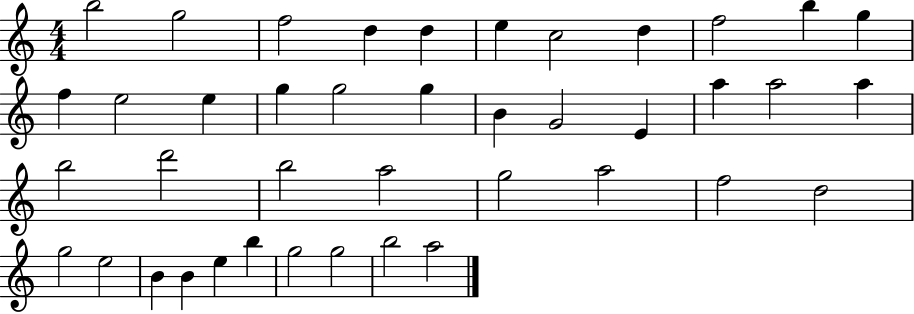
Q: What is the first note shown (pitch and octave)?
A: B5